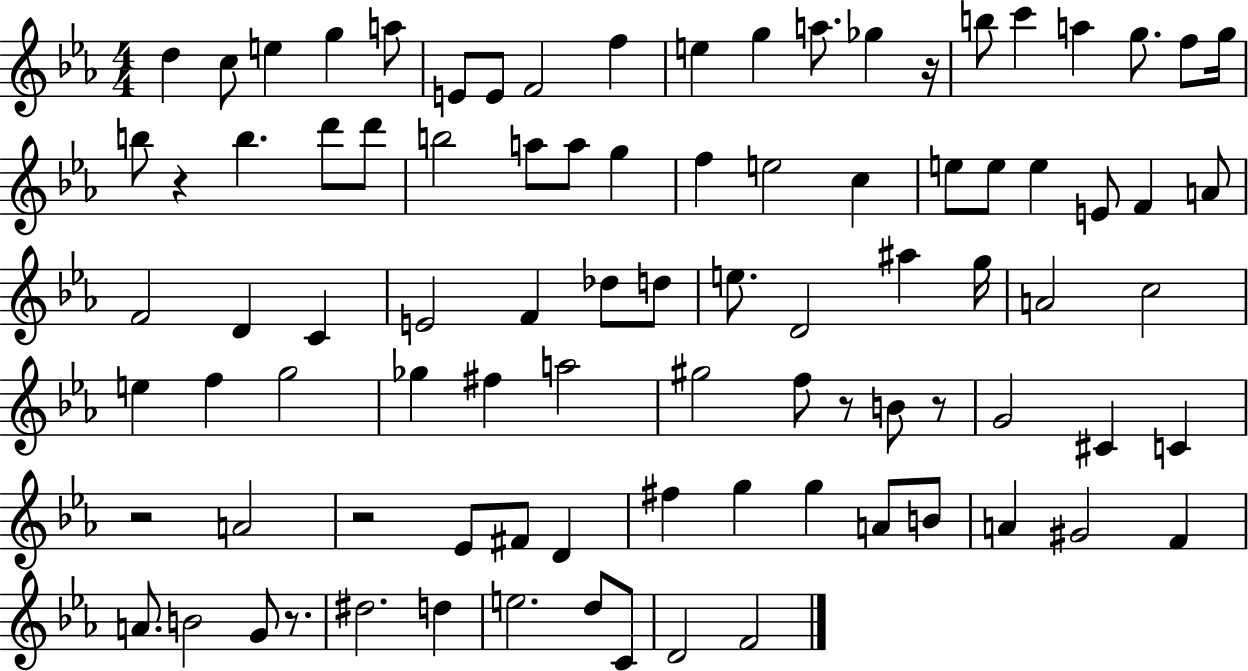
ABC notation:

X:1
T:
M:4/4
L:1/8
K:Eb
d2 c =e2 g2 =a | =E =E F4 f2 | =e2 g2 =a3/2 _g2 z/2 | =b c'2 =a2 g3/2 f g/2 |
=b z2 =b3 d' d' | =b4 =a =a g2 | f2 =e4 c2 | =e =e =e2 =E F2 =A |
F4 D2 C2 | =E4 F2 _d =d | =e3/2 D4 ^a2 g/2 | =A4 c4 |
=e2 f2 g4 | _g2 ^f2 =a4 | ^g4 f z =B z | G4 ^C2 =C2 |
z4 =A4 | z4 E ^F D2 | ^f2 g2 g2 =A =B | =A2 ^G4 F2 |
=A3/2 =B4 G z3/2 | ^d6 =d2 | =e6 d C | D4 F4 |]